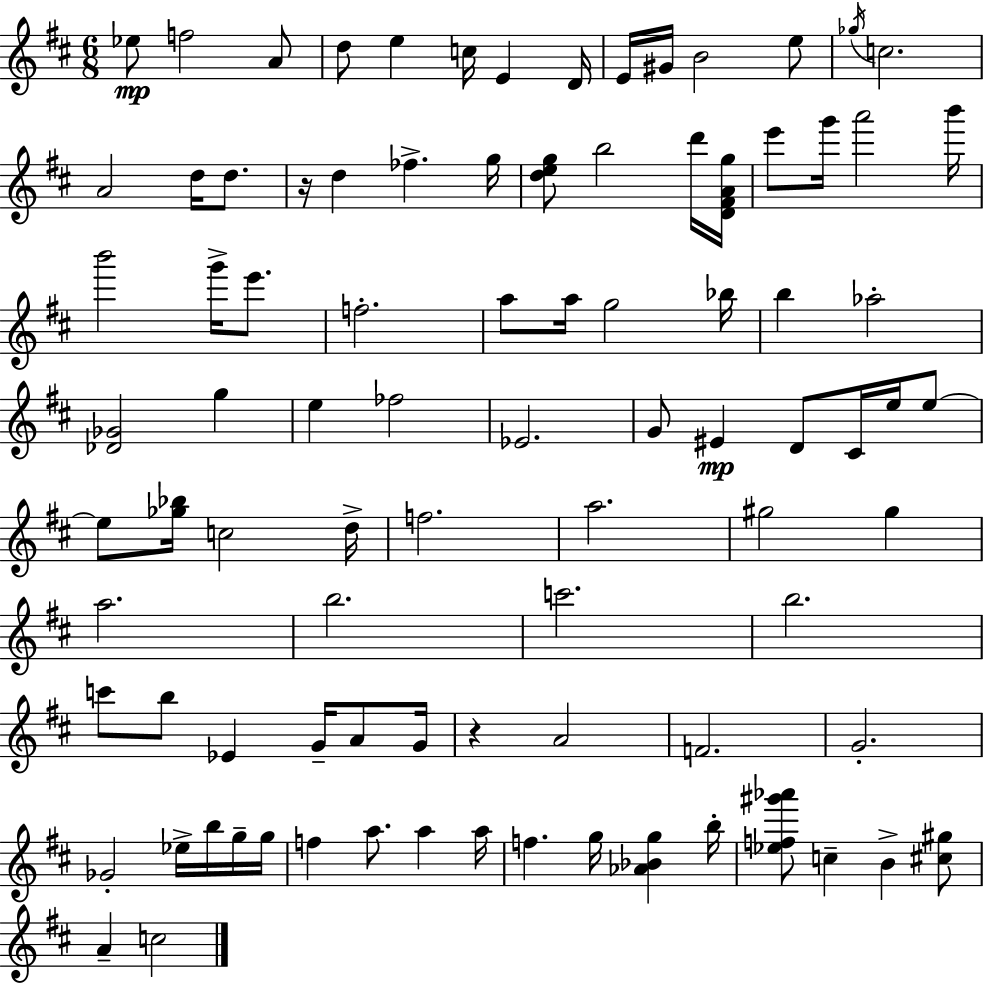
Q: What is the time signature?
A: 6/8